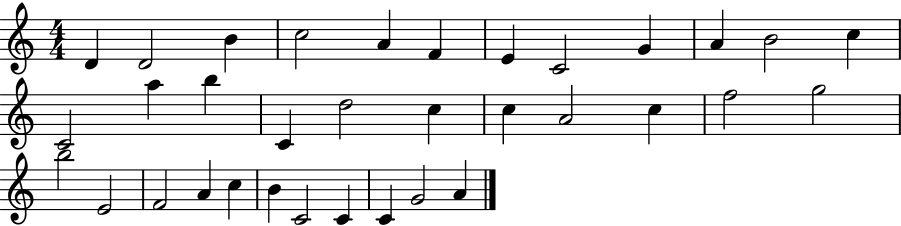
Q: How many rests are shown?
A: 0